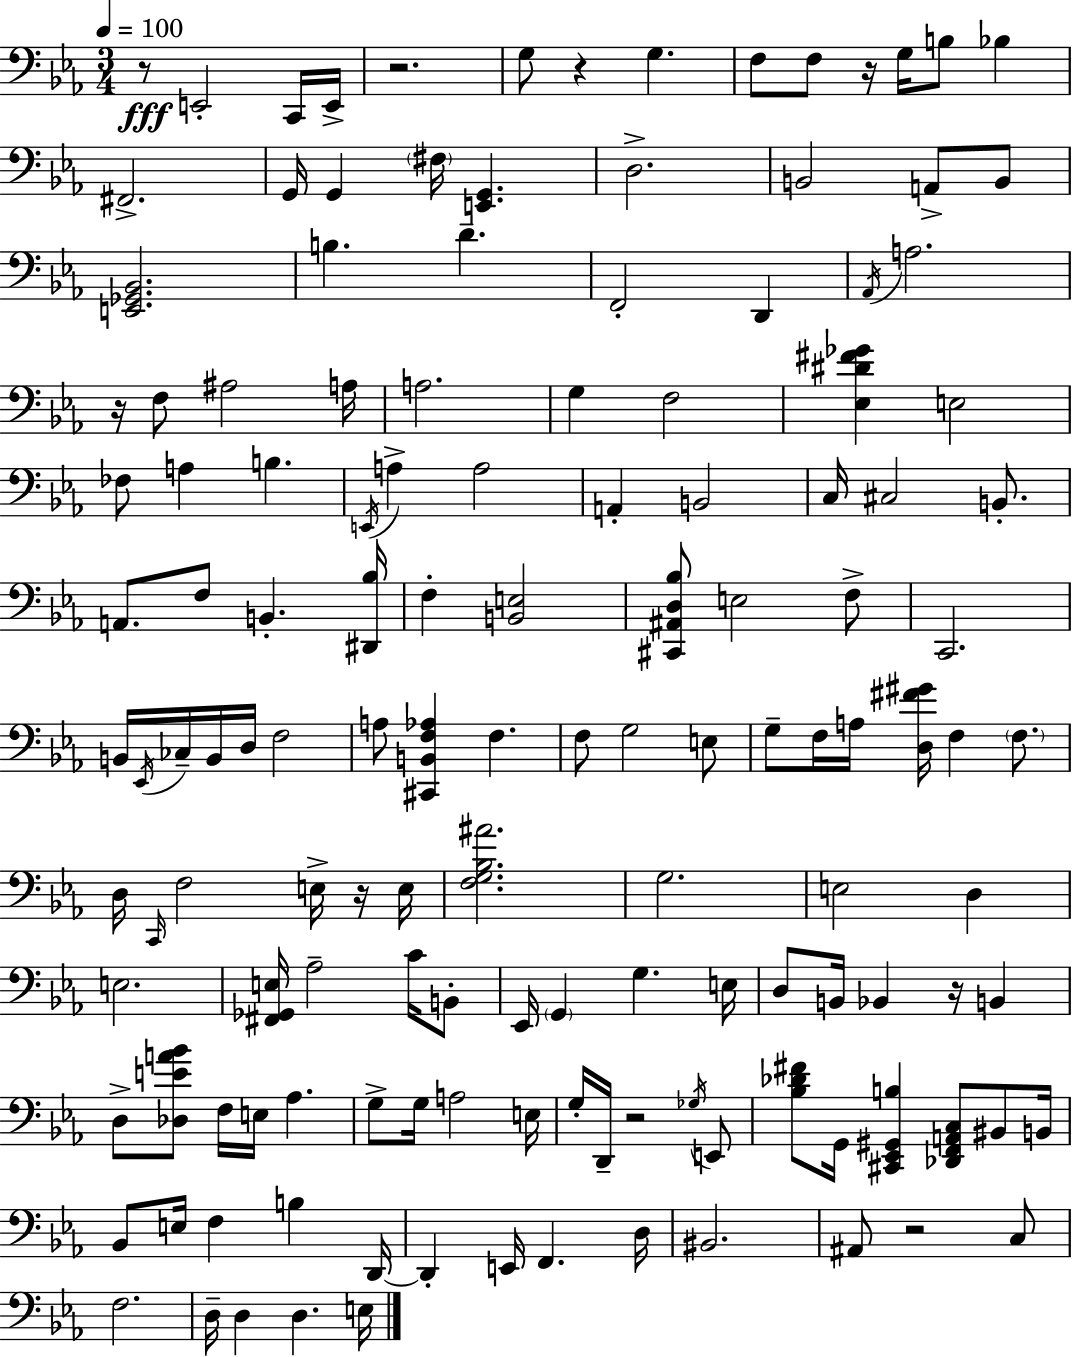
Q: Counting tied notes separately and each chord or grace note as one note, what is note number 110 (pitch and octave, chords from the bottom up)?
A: G2